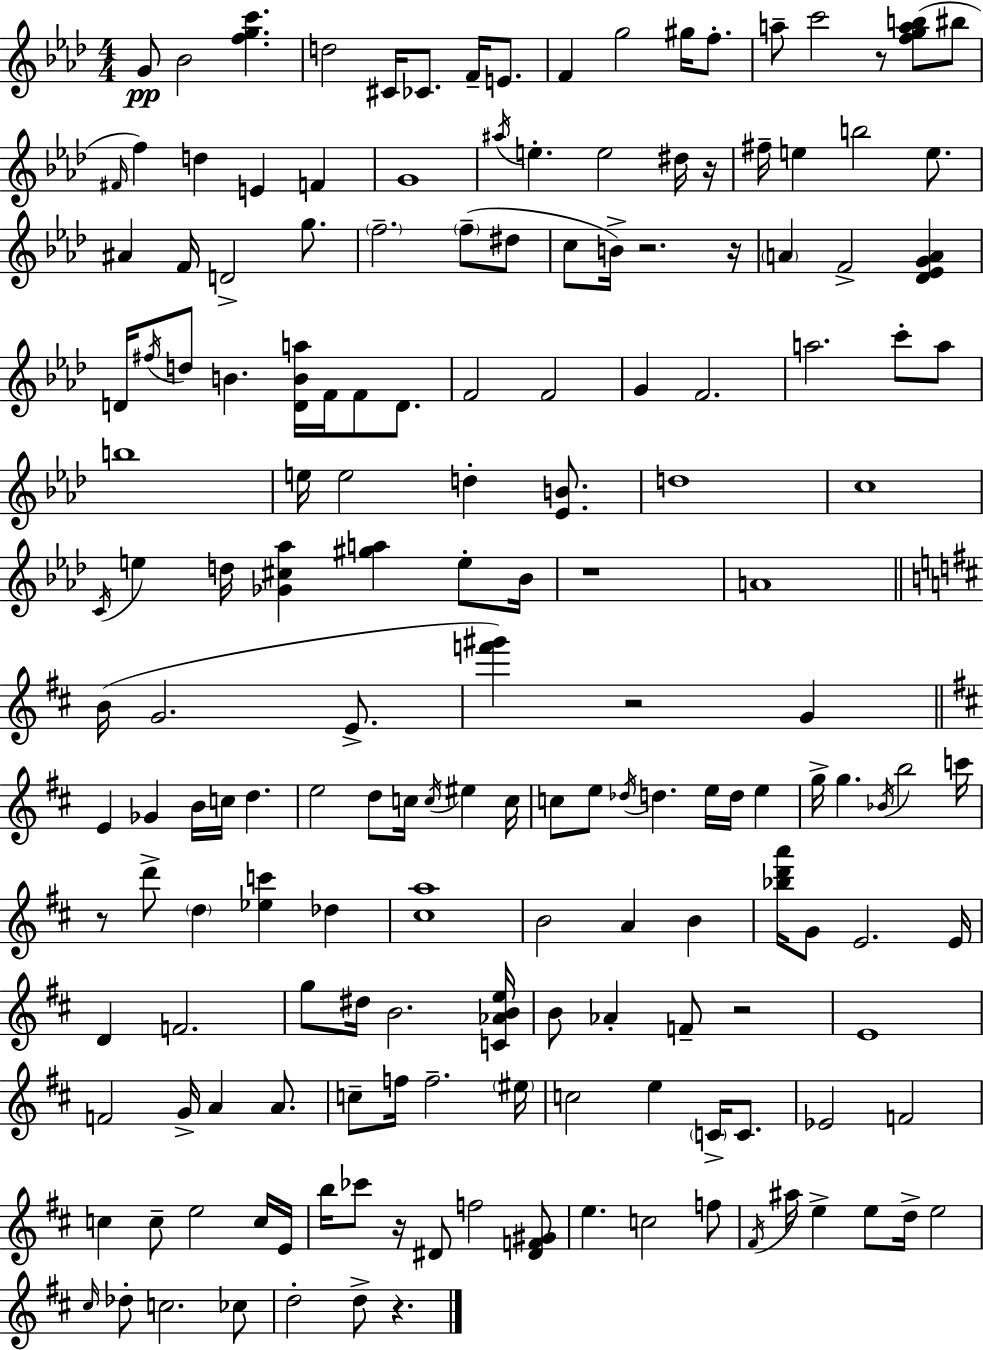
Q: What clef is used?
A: treble